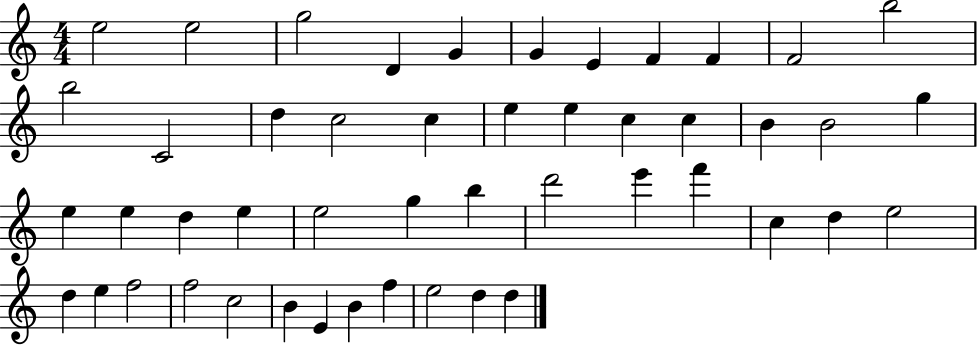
{
  \clef treble
  \numericTimeSignature
  \time 4/4
  \key c \major
  e''2 e''2 | g''2 d'4 g'4 | g'4 e'4 f'4 f'4 | f'2 b''2 | \break b''2 c'2 | d''4 c''2 c''4 | e''4 e''4 c''4 c''4 | b'4 b'2 g''4 | \break e''4 e''4 d''4 e''4 | e''2 g''4 b''4 | d'''2 e'''4 f'''4 | c''4 d''4 e''2 | \break d''4 e''4 f''2 | f''2 c''2 | b'4 e'4 b'4 f''4 | e''2 d''4 d''4 | \break \bar "|."
}